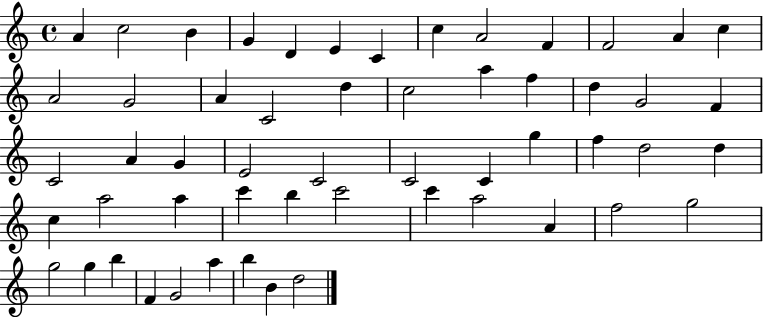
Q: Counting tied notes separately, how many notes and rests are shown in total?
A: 55